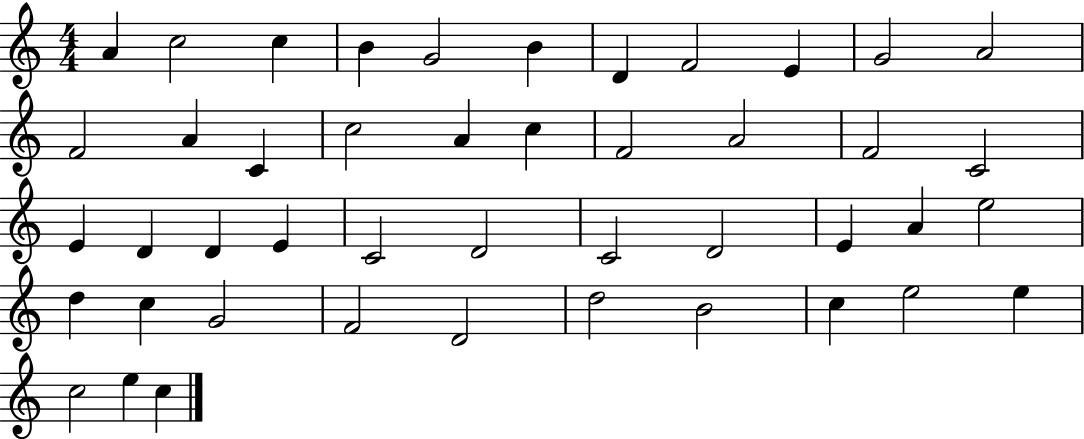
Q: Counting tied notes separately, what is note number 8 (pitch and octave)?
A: F4